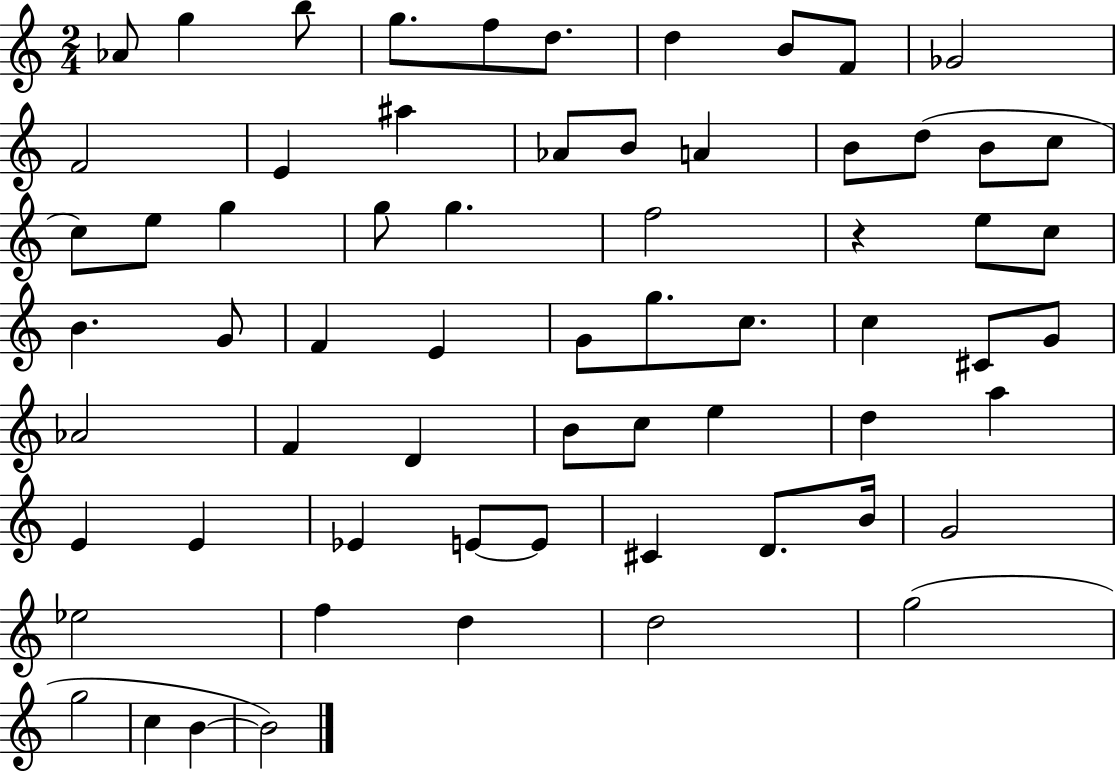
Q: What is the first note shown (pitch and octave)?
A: Ab4